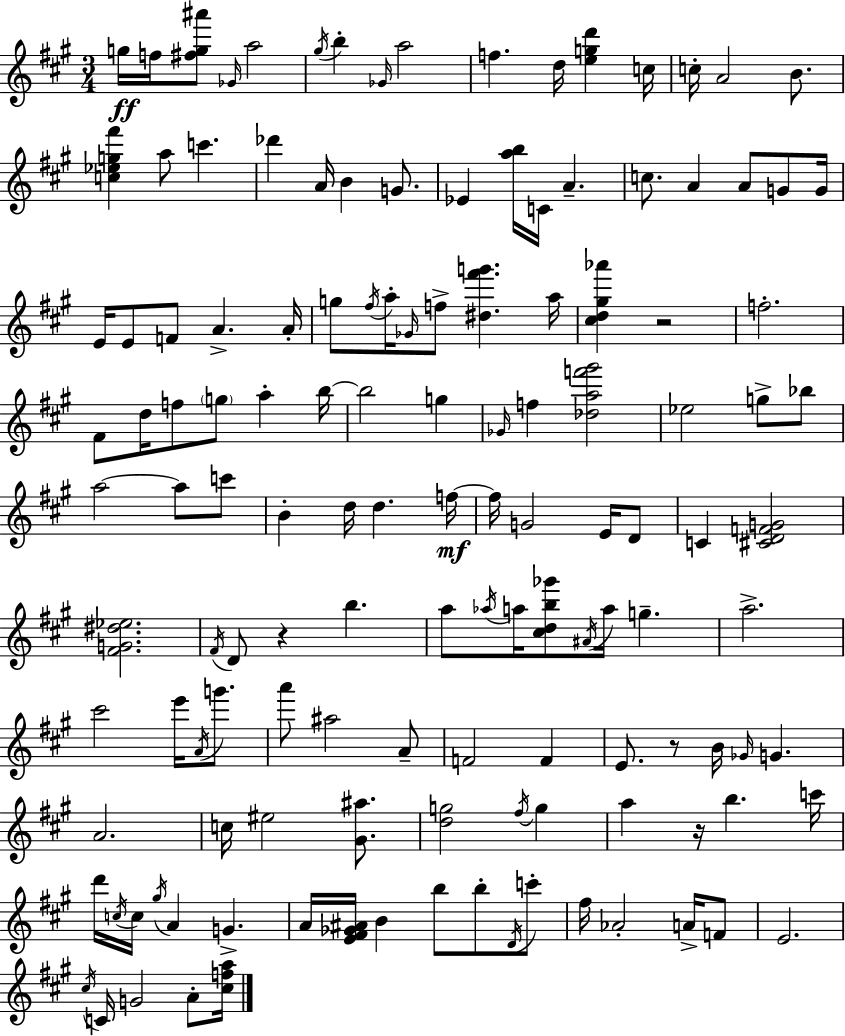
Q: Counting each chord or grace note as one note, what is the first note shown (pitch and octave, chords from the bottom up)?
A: G5